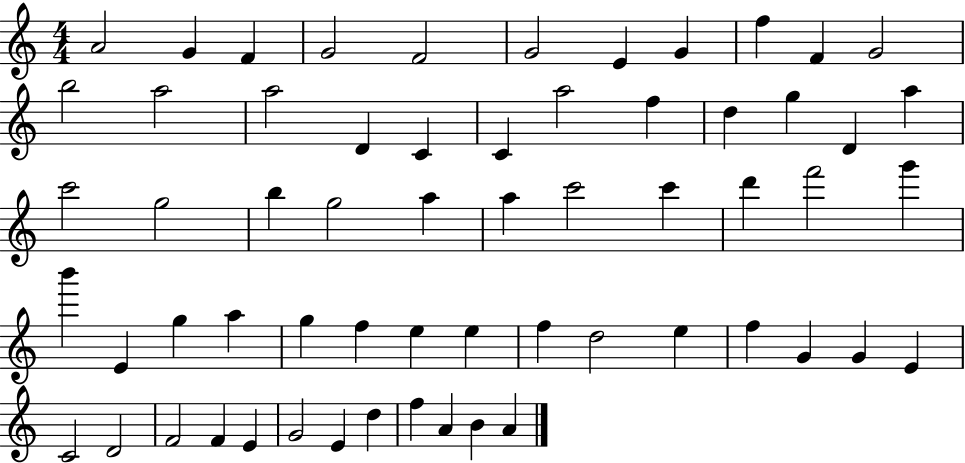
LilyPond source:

{
  \clef treble
  \numericTimeSignature
  \time 4/4
  \key c \major
  a'2 g'4 f'4 | g'2 f'2 | g'2 e'4 g'4 | f''4 f'4 g'2 | \break b''2 a''2 | a''2 d'4 c'4 | c'4 a''2 f''4 | d''4 g''4 d'4 a''4 | \break c'''2 g''2 | b''4 g''2 a''4 | a''4 c'''2 c'''4 | d'''4 f'''2 g'''4 | \break b'''4 e'4 g''4 a''4 | g''4 f''4 e''4 e''4 | f''4 d''2 e''4 | f''4 g'4 g'4 e'4 | \break c'2 d'2 | f'2 f'4 e'4 | g'2 e'4 d''4 | f''4 a'4 b'4 a'4 | \break \bar "|."
}